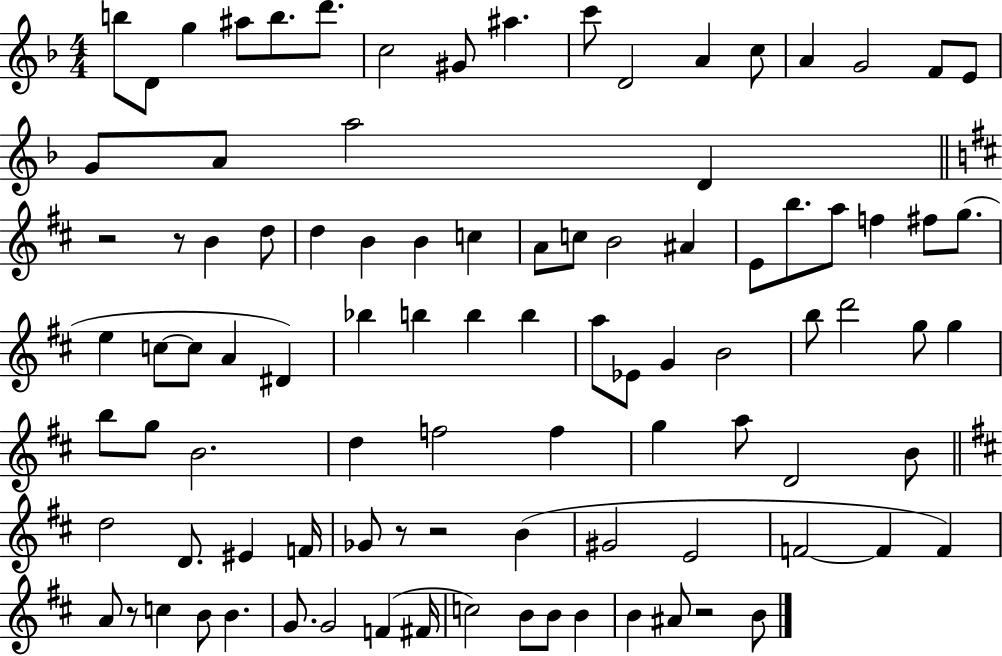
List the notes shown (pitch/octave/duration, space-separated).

B5/e D4/e G5/q A#5/e B5/e. D6/e. C5/h G#4/e A#5/q. C6/e D4/h A4/q C5/e A4/q G4/h F4/e E4/e G4/e A4/e A5/h D4/q R/h R/e B4/q D5/e D5/q B4/q B4/q C5/q A4/e C5/e B4/h A#4/q E4/e B5/e. A5/e F5/q F#5/e G5/e. E5/q C5/e C5/e A4/q D#4/q Bb5/q B5/q B5/q B5/q A5/e Eb4/e G4/q B4/h B5/e D6/h G5/e G5/q B5/e G5/e B4/h. D5/q F5/h F5/q G5/q A5/e D4/h B4/e D5/h D4/e. E#4/q F4/s Gb4/e R/e R/h B4/q G#4/h E4/h F4/h F4/q F4/q A4/e R/e C5/q B4/e B4/q. G4/e. G4/h F4/q F#4/s C5/h B4/e B4/e B4/q B4/q A#4/e R/h B4/e